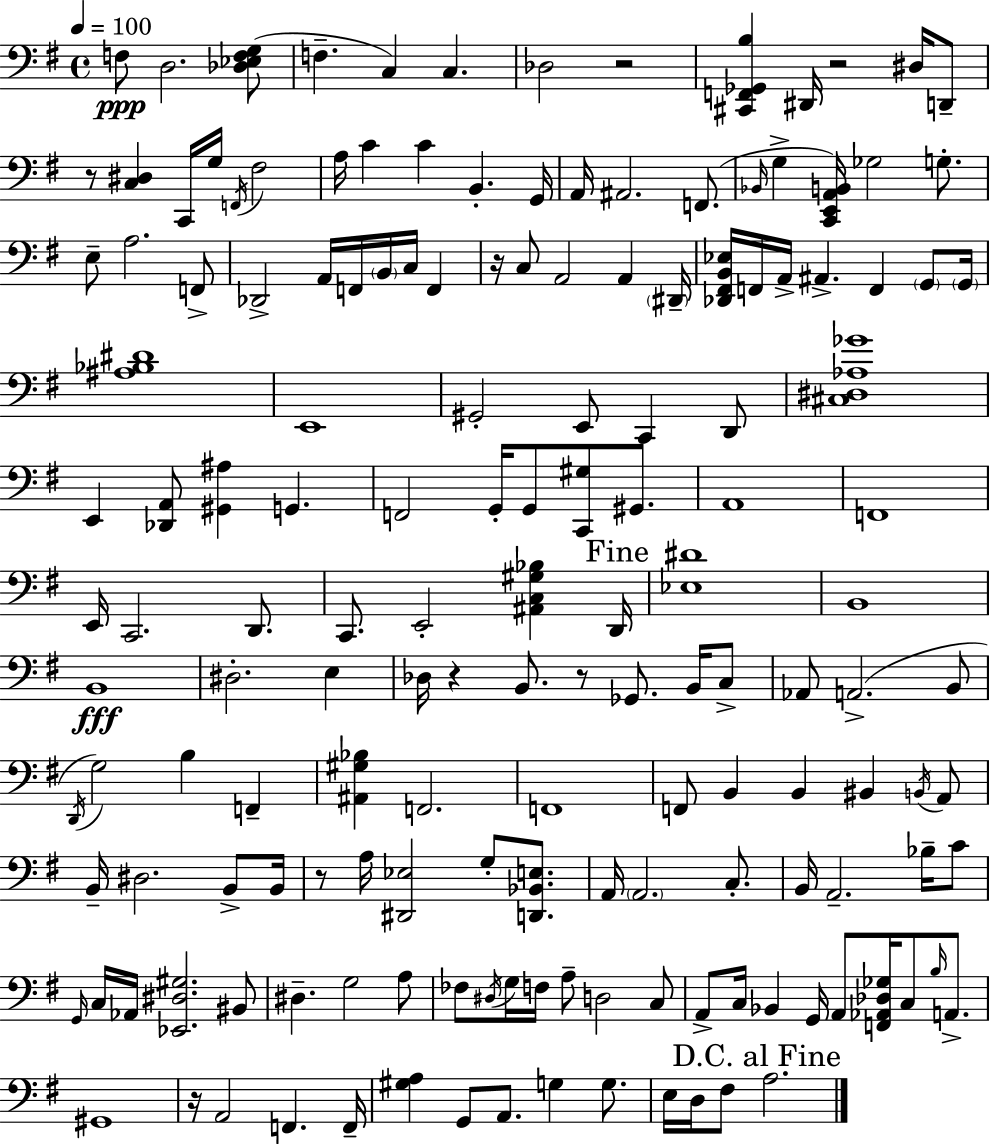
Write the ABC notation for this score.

X:1
T:
M:C
L:1/8
Q:1/4=100
K:G clef=bass
!ppp!=F, D,6 ([_D,_E,=F,G,] | !tenuto!=F,3 C,2) C,3 | _D,4 z4 | [^C,,=F,,_G,,B,]2 ^D,,/2 z4 ^D,/2 !tenuto!=D,, |
z [C,^D,]2 C,,/2 G,/2 {/=F,,/2} ^F,4 | A,/2 C2 C2 .B,,3 G,,/2 | A,,/2 ^A,,6 (=F,,3/2 | {_B,,/2} !accent!G,2 [C,,E,,A,,=B,,]/2) _G,4 .=G,3/2 |
!tenuto!E, A,6 !accent!=F,, | !accent!_D,,4 A,,/2 =F,,/2 B,,/2 C,/2 =F,,2 | z/2 C, A,,4 A,,2 !tenuto!^D,,/2 | [_D,,F,,B,,_E,]/2 =F,,/2 !accent!A,,/2 !accent!^A,,3 =F,,2 G,, G,,/2 |
[^A,_B,^D]8 | E,,8 | .^G,,4 E,, C,,2 D,, | [^C,^D,_A,_G]8 |
E,,2 [_D,,A,,] [^G,,^A,]2 =G,,3 | =F,,4 .G,,/2 G,, [C,,^G,] ^G,,3/2 | A,,8 | =F,,8 |
E,,/2 C,,6 D,,3/2 | C,,3/2 .E,,4 [^A,,C,^G,_B,]2 D,,/2 "^Fine"| [_E,^D]8 | B,,8 |
!fff!B,,8 | .^D,6 E,2 | _D,/2 z2 B,,3/2 z _G,,3/2 B,,/2 !accent!C, | _A,, (!accent!=A,,6 B,, |
{/D,,/2} G,4) B,2 !tenuto!=F,,2 | [^A,,^G,_B,]2 =F,,6 | =F,,8 | =F,, B,,2 B,,2 ^B,,2 {/=B,,/2} A,, |
!tenuto!B,,/2 ^D,6 !accent!B,, B,,/2 | z A,/2 [^D,,_E,]4 .G, [=D,,_B,,=E,]3/2 | A,,/2 A,,6 .C,3/2 | B,,/2 !tenuto!A,,6 !tenuto!_B,/2 C |
{G,,/2} C,/2 _A,,/2 [_E,,^D,^G,]6 ^B,, | !tenuto!^D,3 G,4 A, | _F, {/^D,/2} G,/2 =F,/2 !tenuto!A, =D,4 C, | !accent!A,, C,/2 _B,,2 G,,/2 A,, [=F,,_A,,_D,_G,]/2 C, {=B,/2} !accent!=A,,3/2 |
^G,,8 | z/2 A,,4 =F,,3 !tenuto!=F,,/2 | [^G,A,]2 =G,, A,,3/2 =G,2 =G,3/2 | E,/2 D,/2 F, A,6 "^D.C. al Fine"|]